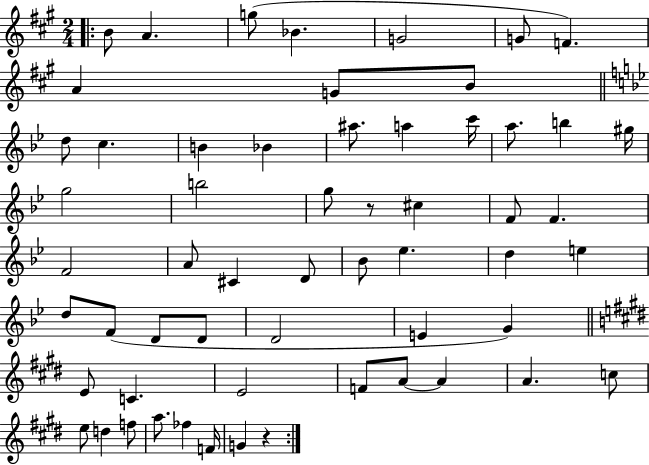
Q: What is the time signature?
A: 2/4